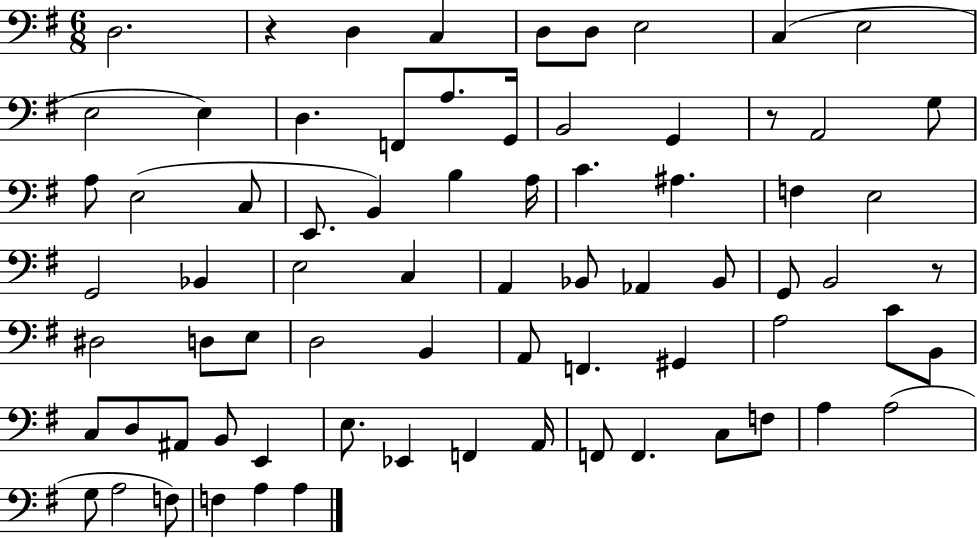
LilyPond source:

{
  \clef bass
  \numericTimeSignature
  \time 6/8
  \key g \major
  d2. | r4 d4 c4 | d8 d8 e2 | c4( e2 | \break e2 e4) | d4. f,8 a8. g,16 | b,2 g,4 | r8 a,2 g8 | \break a8 e2( c8 | e,8. b,4) b4 a16 | c'4. ais4. | f4 e2 | \break g,2 bes,4 | e2 c4 | a,4 bes,8 aes,4 bes,8 | g,8 b,2 r8 | \break dis2 d8 e8 | d2 b,4 | a,8 f,4. gis,4 | a2 c'8 b,8 | \break c8 d8 ais,8 b,8 e,4 | e8. ees,4 f,4 a,16 | f,8 f,4. c8 f8 | a4 a2( | \break g8 a2 f8) | f4 a4 a4 | \bar "|."
}